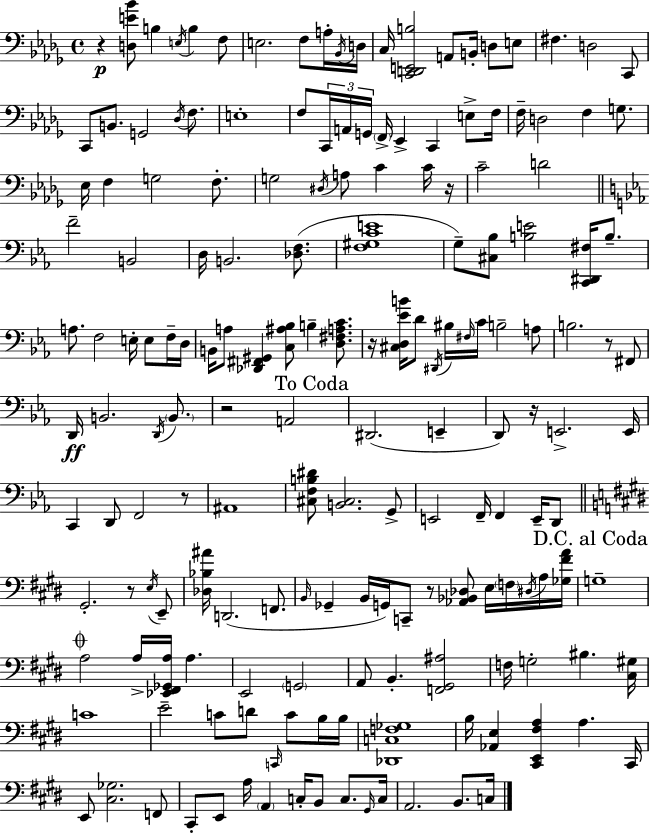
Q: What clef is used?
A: bass